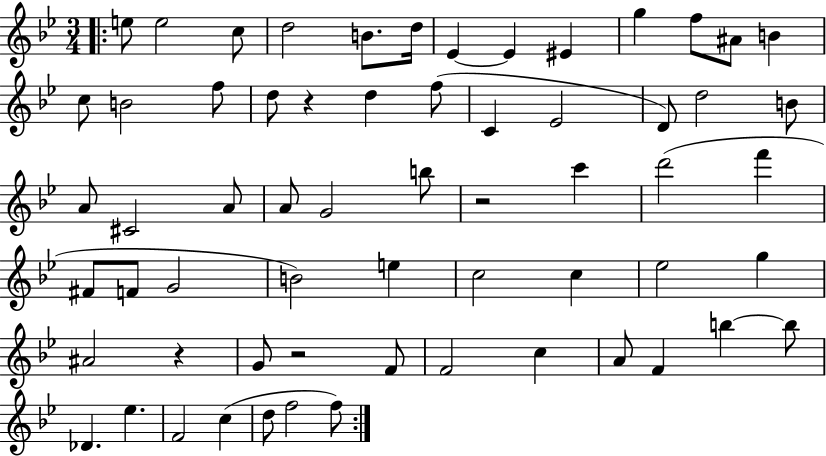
X:1
T:
M:3/4
L:1/8
K:Bb
|: =e =e4 c | d4 =B3/2 d/2 | E2- E2 ^E2 | g2 f ^A =B2 |
c =B4 f | d z2 d2 (f | C2 E4 | D) d4 =B |
A ^C4 A | A G4 =b | z4 c'2 | (d'4 f'2 |
^F =F G4 | =B4) =e2 | c4 c2 | e4 g2 |
^A4 z2 | G z4 F | F4 c2 | A F2 =b2- =b |
_D3 e3 | F4 (c2 | d f4 f) :|